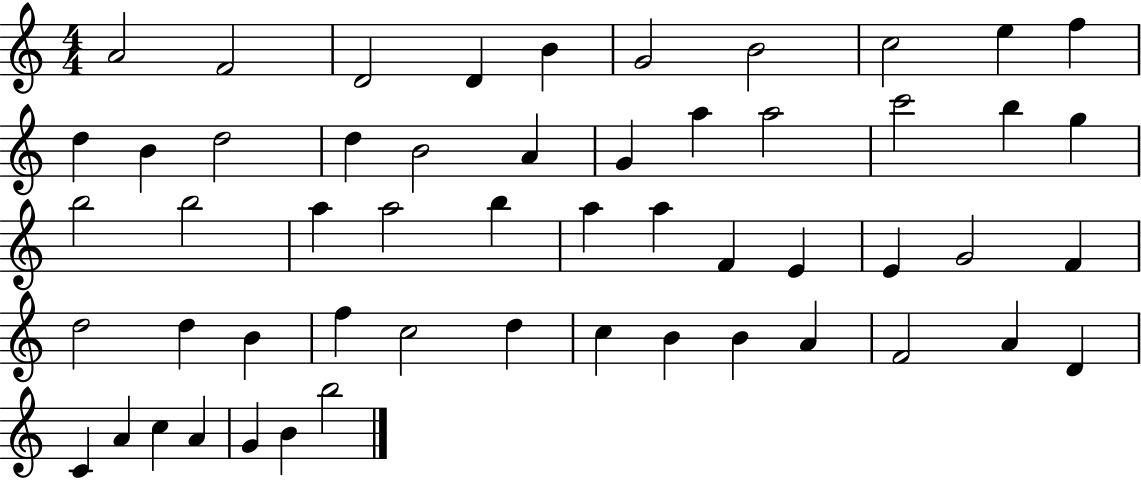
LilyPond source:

{
  \clef treble
  \numericTimeSignature
  \time 4/4
  \key c \major
  a'2 f'2 | d'2 d'4 b'4 | g'2 b'2 | c''2 e''4 f''4 | \break d''4 b'4 d''2 | d''4 b'2 a'4 | g'4 a''4 a''2 | c'''2 b''4 g''4 | \break b''2 b''2 | a''4 a''2 b''4 | a''4 a''4 f'4 e'4 | e'4 g'2 f'4 | \break d''2 d''4 b'4 | f''4 c''2 d''4 | c''4 b'4 b'4 a'4 | f'2 a'4 d'4 | \break c'4 a'4 c''4 a'4 | g'4 b'4 b''2 | \bar "|."
}